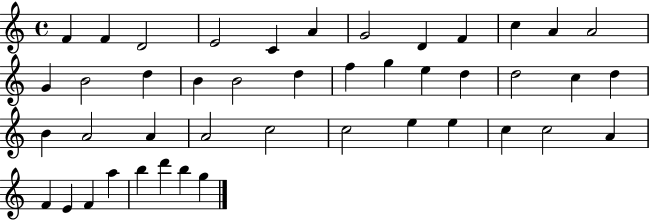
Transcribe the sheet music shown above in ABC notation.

X:1
T:
M:C
L:1/8
K:C
F2 F2 D4 | E4 C2 A2 | G4 D2 F2 | c2 A2 A4 |
G2 B4 d2 | B2 B4 d2 | f2 g2 e2 d2 | d4 c2 d2 |
B2 A4 A2 | A4 c4 | c4 e2 e2 | c2 c4 A2 |
F2 E2 F2 a2 | b2 d'2 b2 g2 |]